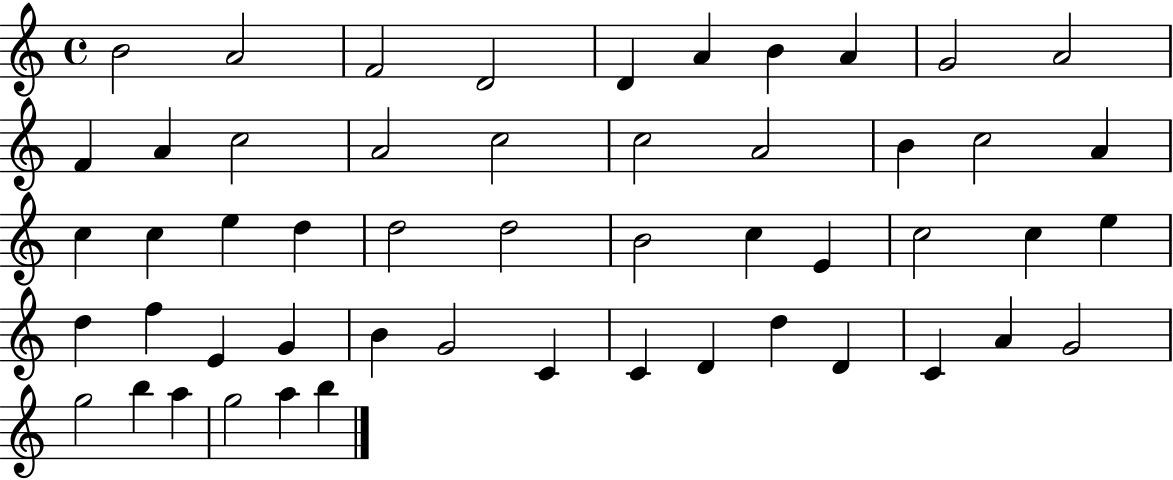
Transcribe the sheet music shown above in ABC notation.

X:1
T:
M:C
L:1/8
K:C
B4 A4 | F4 D4 | D2 A2 B2 A2 | G4 A4 |
F2 A2 c4 | A4 c4 | c4 A4 | B2 c4 A2 |
c2 c2 e2 d2 | d4 d4 | B4 c2 E2 | c4 c2 e2 |
d2 f2 E2 G2 | B2 G4 C2 | C2 D2 d2 D2 | C2 A2 G4 |
g4 b2 a2 | g4 a2 b2 |]